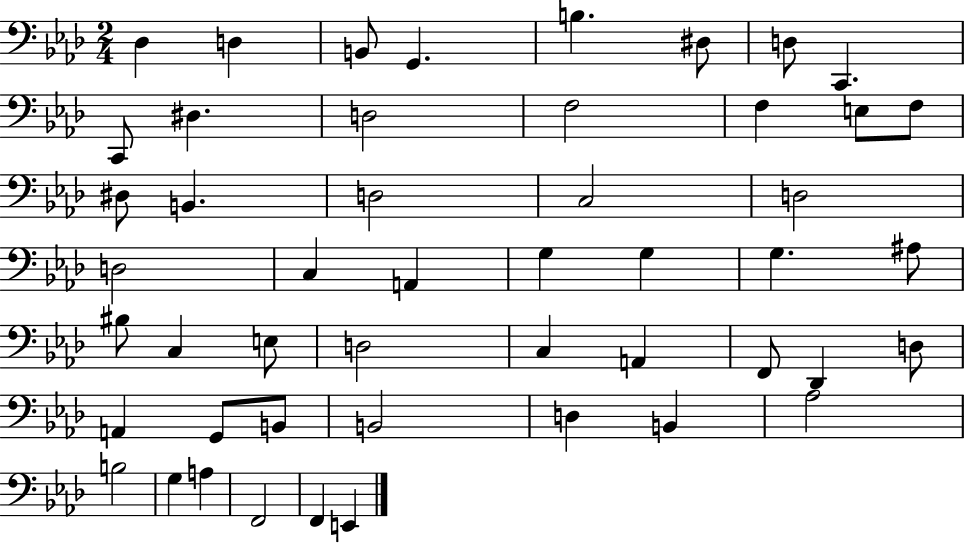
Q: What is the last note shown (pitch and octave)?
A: E2